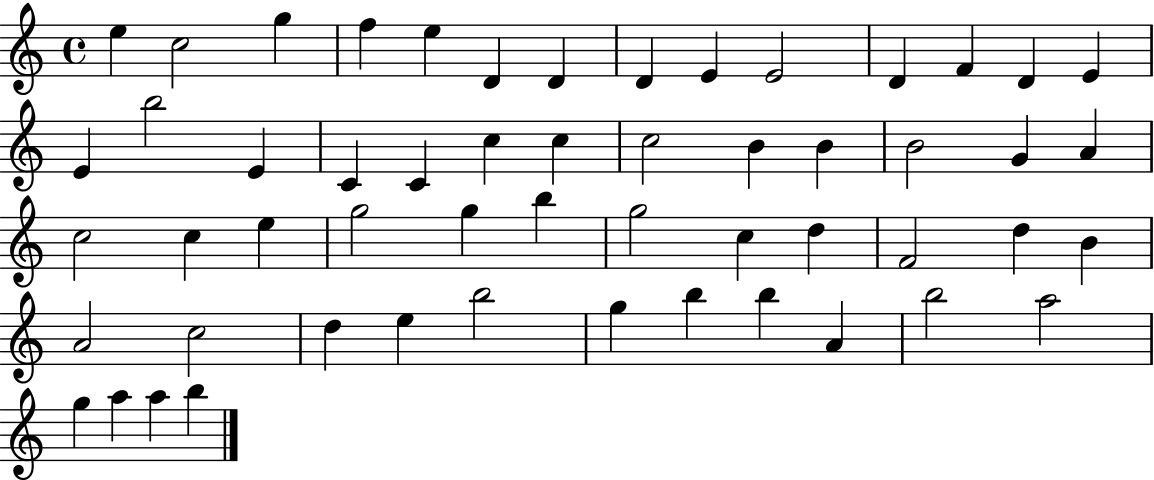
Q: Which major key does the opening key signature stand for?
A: C major